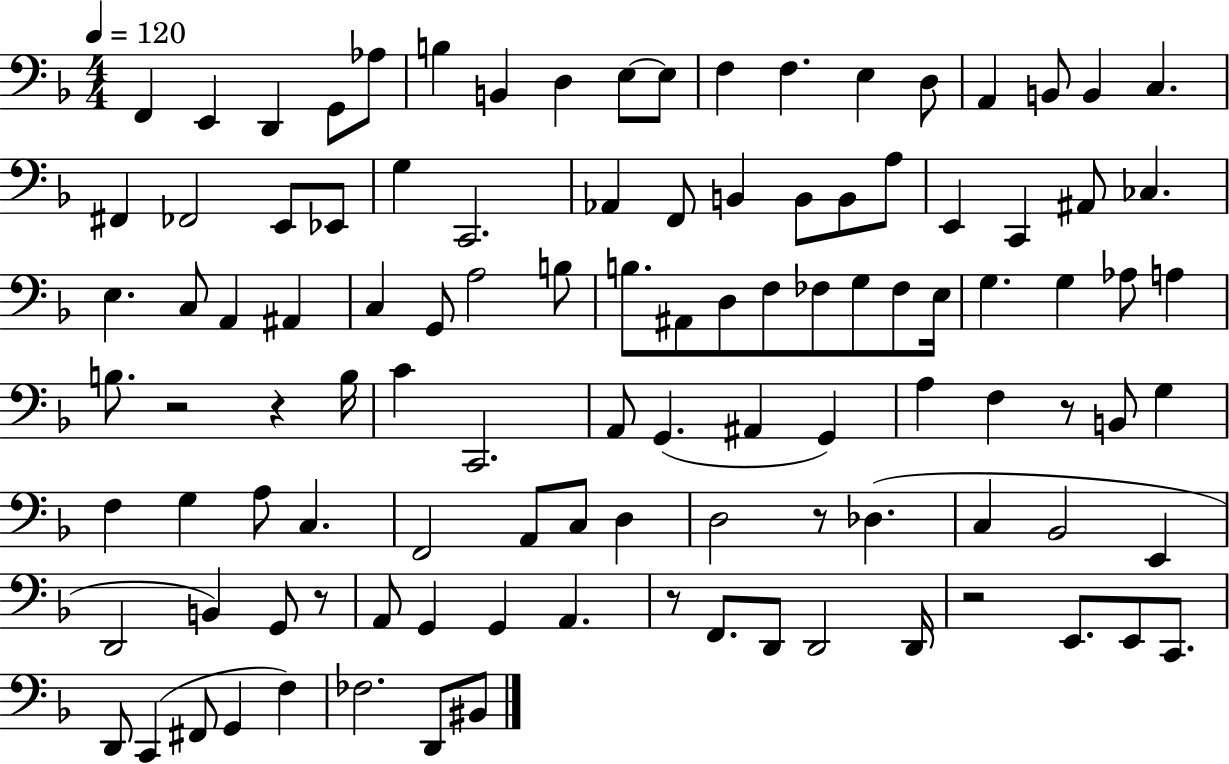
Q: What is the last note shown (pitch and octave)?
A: B#2